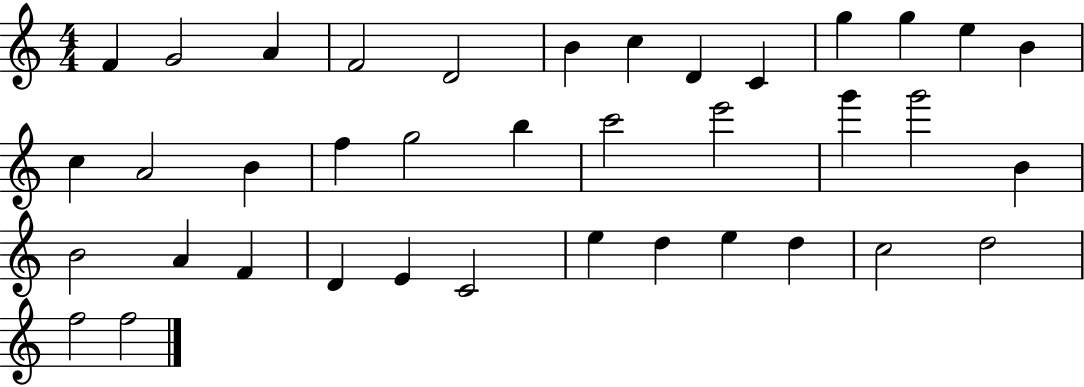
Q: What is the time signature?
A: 4/4